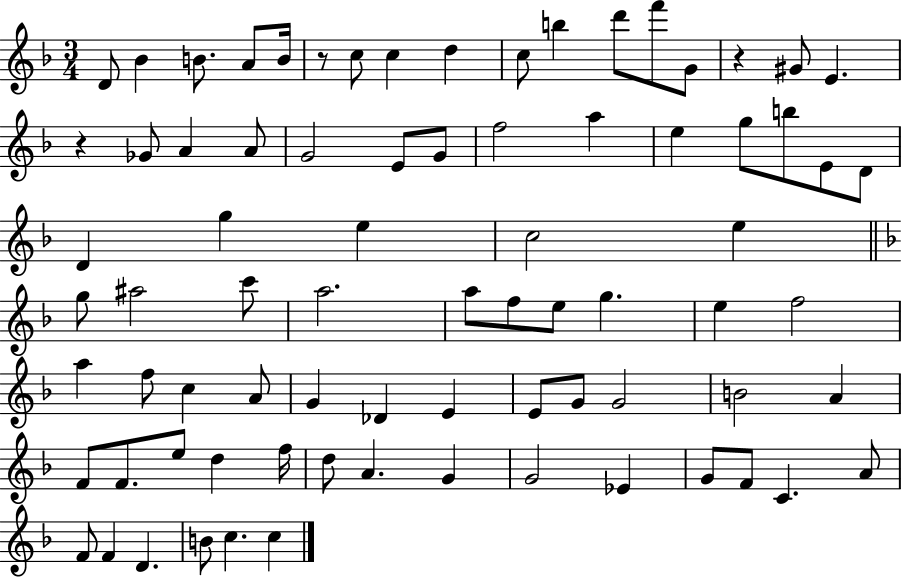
{
  \clef treble
  \numericTimeSignature
  \time 3/4
  \key f \major
  d'8 bes'4 b'8. a'8 b'16 | r8 c''8 c''4 d''4 | c''8 b''4 d'''8 f'''8 g'8 | r4 gis'8 e'4. | \break r4 ges'8 a'4 a'8 | g'2 e'8 g'8 | f''2 a''4 | e''4 g''8 b''8 e'8 d'8 | \break d'4 g''4 e''4 | c''2 e''4 | \bar "||" \break \key f \major g''8 ais''2 c'''8 | a''2. | a''8 f''8 e''8 g''4. | e''4 f''2 | \break a''4 f''8 c''4 a'8 | g'4 des'4 e'4 | e'8 g'8 g'2 | b'2 a'4 | \break f'8 f'8. e''8 d''4 f''16 | d''8 a'4. g'4 | g'2 ees'4 | g'8 f'8 c'4. a'8 | \break f'8 f'4 d'4. | b'8 c''4. c''4 | \bar "|."
}